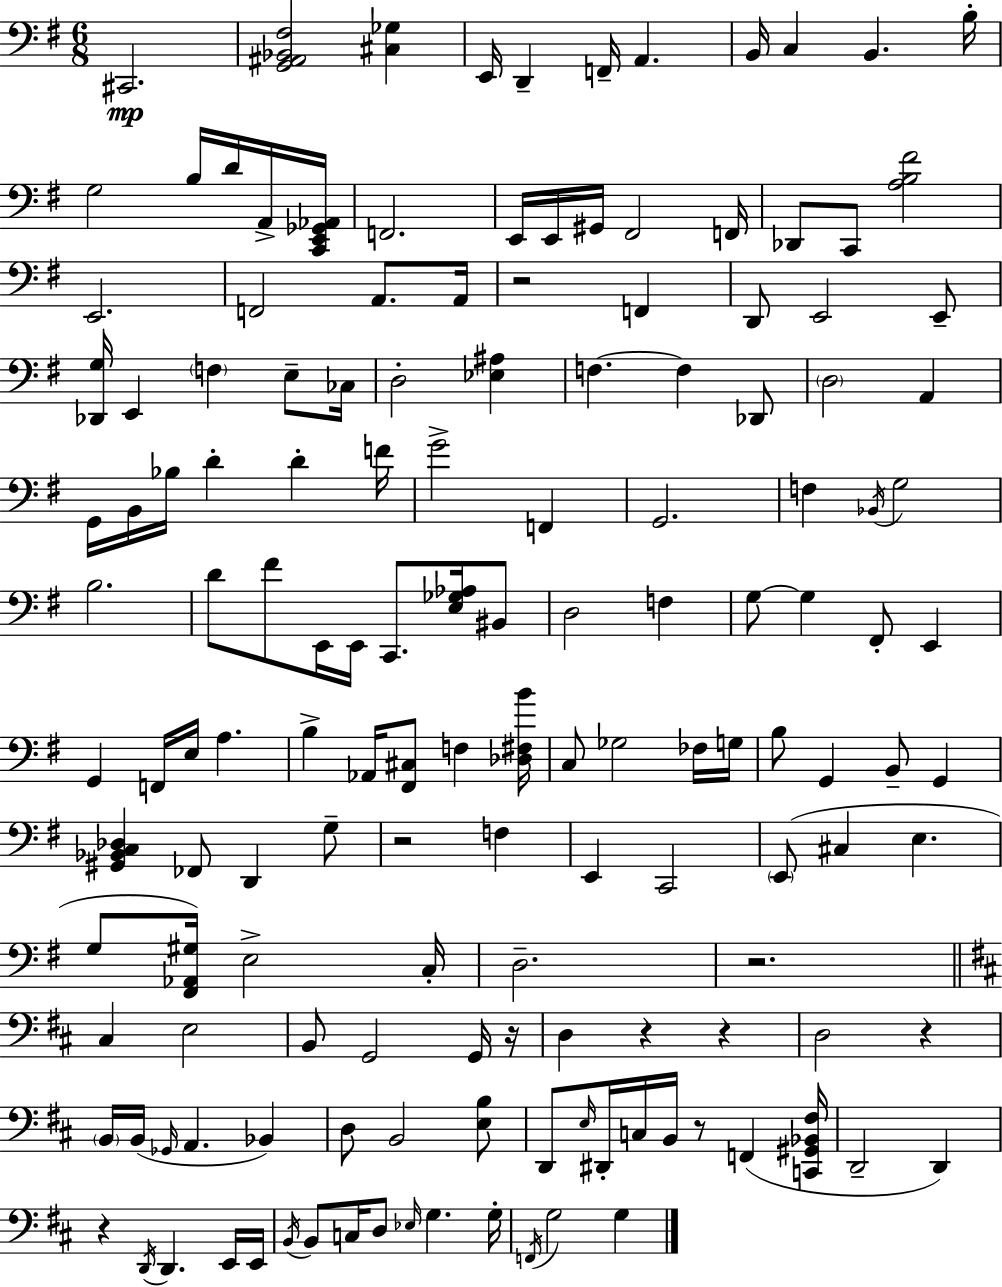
X:1
T:
M:6/8
L:1/8
K:G clef=bass
!mp!^C,,6 | [G,,^A,,_B,,F,]4 [^C,_G,]2 | E,,/2 !tenuto!D,,2 !tenuto!=F,,/2 A,,3 | B,,/2 C,2 B,,3 .B,/2 |
G,4 B,/2 D/2 !accent!A,,/2 [C,,E,,_G,,_A,,]/2 | =F,,6 | E,,/2 E,,/2 ^G,,/2 F,,4 =F,,/2 | _D,, C,, [A,B,F]4 |
E,,6 | =F,,4 A,,3/2 A,,/2 | z4 =F,,2 | D,, E,,4 !tenuto!E,, |
[_D,,G,]/2 E,,2 =F,2 !tenuto!E, _C,/2 | .D,4 [_E,^A,]2 | =F,3- =F,2 _D,, | D,4 A,,2 |
G,,/2 B,,/2 _B,/2 .D2 .D2 =F/2 | !accent!G4 =F,,2 | G,,6 | =F,2 {/_B,,/2} G,4 |
B,6 | D F E,,/2 E,,/2 C,,3/2 [E,_G,_A,]/2 ^B,, | D,4 =F,2 | G,- G,2 .F,, E,,2 |
G,,2 =F,,/2 E,/2 A,3 | !accent!B,2 _A,,/2 [F,,^C,] =F,2 [_D,^F,B]/2 | C, _G,4 _F,/2 =G,/2 | B, G,,2 !tenuto!B,, G,,2 |
[^G,,_B,,C,_D,]2 _F,, =D,,2 !tenuto!=G, | z4 =F,2 | E,,2 C,,4 | (E,, ^C,2 E,3 |
G, [F,,_A,,^G,]/2) !accent!E,4 .C,/2 | !tenuto!D,6 | z6 ||
K:D clef=bass
C,2 E,4 | B,, G,,4 G,,/2 z/2 | D,2 z2 z2 | D,4 z2 |
B,,/2 (B,,/2 {_G,,/2} A,,3 _B,,2) | D, B,,4 [E,B,] | D,, {E,/2} .^D,,/2 =C,/2 B,,/2 z (=F,,2 [=C,,^G,,_B,,^F,]/2 | !tenuto!D,,4 D,,2) |
z2 {/D,,/2} D,,3 E,,/2 E,,/2 | {/B,,/2} B,, =C,/2 D, {_E,/2} G,3 .G,/2 | {/=F,,/2} G,4 G,2 |]